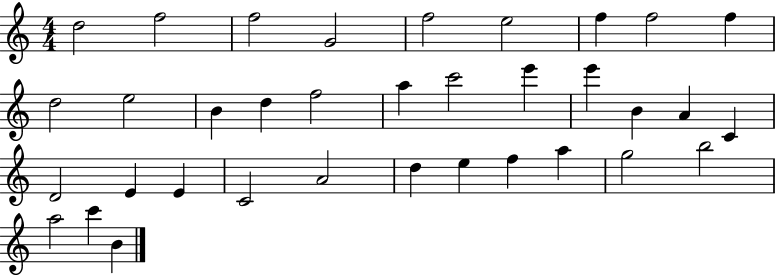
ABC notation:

X:1
T:
M:4/4
L:1/8
K:C
d4 f4 | f4 G4 | f4 e4 | f2 f4 f2 |
d4 e4 | B2 d2 f4 | a2 c'4 e'2 | e'2 B2 A2 C2 |
D4 E2 E2 | C4 A4 | d2 e2 f2 a2 | g4 b4 |
a4 c'2 B2 |]